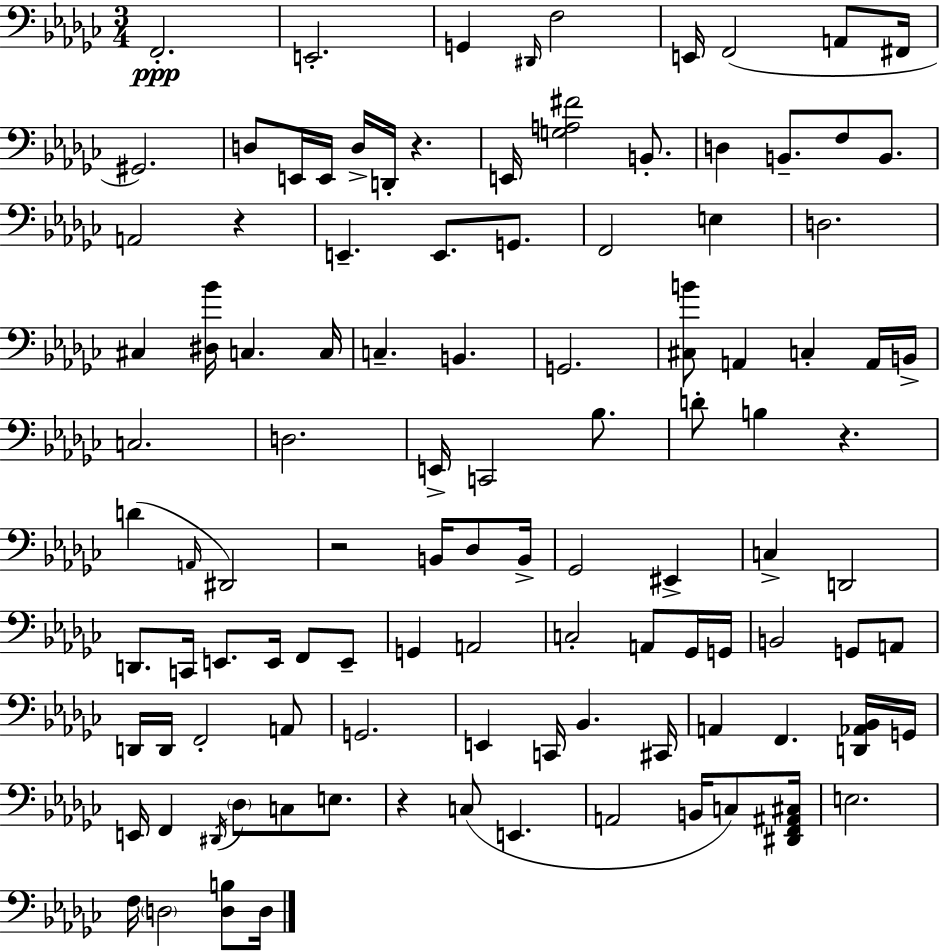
{
  \clef bass
  \numericTimeSignature
  \time 3/4
  \key ees \minor
  f,2.-.\ppp | e,2.-. | g,4 \grace { dis,16 } f2 | e,16 f,2( a,8 fis,16 | \break gis,2.) | d8 e,16 e,16 d16-> d,16-. r4. | e,16 <g a fis'>2 b,8.-. | d4 b,8.-- f8 b,8. | \break a,2 r4 | e,4.-- e,8. g,8. | f,2 e4 | d2. | \break cis4 <dis bes'>16 c4. c16 | c4.-- b,4. | g,2. | <cis b'>8 a,4 c4-. a,16 b,16-> | \break c2. | d2. | e,16-> c,2 bes8. | d'8-. b4 r4. | \break d'4( \grace { a,16 } dis,2) | r2 b,16 des8 b,16-> | ges,2 eis,4-> | c4-> d,2 | \break d,8. c,16 e,8. e,16 f,8 e,8-- | g,4 a,2 | c2-. a,8 ges,16 g,16 | b,2 g,8 a,8 | \break d,16 d,16 f,2-. a,8 | g,2. | e,4 c,16 bes,4. cis,16 | a,4 f,4. <d, aes, bes,>16 g,16 | \break e,16 f,4 \acciaccatura { dis,16 } \parenthesize des8 c8 e8. | r4 c8( e,4. | a,2 b,16 c8) <dis, f, ais, cis>16 | e2. | \break f16 \parenthesize d2 <d b>8 d16 | \bar "|."
}